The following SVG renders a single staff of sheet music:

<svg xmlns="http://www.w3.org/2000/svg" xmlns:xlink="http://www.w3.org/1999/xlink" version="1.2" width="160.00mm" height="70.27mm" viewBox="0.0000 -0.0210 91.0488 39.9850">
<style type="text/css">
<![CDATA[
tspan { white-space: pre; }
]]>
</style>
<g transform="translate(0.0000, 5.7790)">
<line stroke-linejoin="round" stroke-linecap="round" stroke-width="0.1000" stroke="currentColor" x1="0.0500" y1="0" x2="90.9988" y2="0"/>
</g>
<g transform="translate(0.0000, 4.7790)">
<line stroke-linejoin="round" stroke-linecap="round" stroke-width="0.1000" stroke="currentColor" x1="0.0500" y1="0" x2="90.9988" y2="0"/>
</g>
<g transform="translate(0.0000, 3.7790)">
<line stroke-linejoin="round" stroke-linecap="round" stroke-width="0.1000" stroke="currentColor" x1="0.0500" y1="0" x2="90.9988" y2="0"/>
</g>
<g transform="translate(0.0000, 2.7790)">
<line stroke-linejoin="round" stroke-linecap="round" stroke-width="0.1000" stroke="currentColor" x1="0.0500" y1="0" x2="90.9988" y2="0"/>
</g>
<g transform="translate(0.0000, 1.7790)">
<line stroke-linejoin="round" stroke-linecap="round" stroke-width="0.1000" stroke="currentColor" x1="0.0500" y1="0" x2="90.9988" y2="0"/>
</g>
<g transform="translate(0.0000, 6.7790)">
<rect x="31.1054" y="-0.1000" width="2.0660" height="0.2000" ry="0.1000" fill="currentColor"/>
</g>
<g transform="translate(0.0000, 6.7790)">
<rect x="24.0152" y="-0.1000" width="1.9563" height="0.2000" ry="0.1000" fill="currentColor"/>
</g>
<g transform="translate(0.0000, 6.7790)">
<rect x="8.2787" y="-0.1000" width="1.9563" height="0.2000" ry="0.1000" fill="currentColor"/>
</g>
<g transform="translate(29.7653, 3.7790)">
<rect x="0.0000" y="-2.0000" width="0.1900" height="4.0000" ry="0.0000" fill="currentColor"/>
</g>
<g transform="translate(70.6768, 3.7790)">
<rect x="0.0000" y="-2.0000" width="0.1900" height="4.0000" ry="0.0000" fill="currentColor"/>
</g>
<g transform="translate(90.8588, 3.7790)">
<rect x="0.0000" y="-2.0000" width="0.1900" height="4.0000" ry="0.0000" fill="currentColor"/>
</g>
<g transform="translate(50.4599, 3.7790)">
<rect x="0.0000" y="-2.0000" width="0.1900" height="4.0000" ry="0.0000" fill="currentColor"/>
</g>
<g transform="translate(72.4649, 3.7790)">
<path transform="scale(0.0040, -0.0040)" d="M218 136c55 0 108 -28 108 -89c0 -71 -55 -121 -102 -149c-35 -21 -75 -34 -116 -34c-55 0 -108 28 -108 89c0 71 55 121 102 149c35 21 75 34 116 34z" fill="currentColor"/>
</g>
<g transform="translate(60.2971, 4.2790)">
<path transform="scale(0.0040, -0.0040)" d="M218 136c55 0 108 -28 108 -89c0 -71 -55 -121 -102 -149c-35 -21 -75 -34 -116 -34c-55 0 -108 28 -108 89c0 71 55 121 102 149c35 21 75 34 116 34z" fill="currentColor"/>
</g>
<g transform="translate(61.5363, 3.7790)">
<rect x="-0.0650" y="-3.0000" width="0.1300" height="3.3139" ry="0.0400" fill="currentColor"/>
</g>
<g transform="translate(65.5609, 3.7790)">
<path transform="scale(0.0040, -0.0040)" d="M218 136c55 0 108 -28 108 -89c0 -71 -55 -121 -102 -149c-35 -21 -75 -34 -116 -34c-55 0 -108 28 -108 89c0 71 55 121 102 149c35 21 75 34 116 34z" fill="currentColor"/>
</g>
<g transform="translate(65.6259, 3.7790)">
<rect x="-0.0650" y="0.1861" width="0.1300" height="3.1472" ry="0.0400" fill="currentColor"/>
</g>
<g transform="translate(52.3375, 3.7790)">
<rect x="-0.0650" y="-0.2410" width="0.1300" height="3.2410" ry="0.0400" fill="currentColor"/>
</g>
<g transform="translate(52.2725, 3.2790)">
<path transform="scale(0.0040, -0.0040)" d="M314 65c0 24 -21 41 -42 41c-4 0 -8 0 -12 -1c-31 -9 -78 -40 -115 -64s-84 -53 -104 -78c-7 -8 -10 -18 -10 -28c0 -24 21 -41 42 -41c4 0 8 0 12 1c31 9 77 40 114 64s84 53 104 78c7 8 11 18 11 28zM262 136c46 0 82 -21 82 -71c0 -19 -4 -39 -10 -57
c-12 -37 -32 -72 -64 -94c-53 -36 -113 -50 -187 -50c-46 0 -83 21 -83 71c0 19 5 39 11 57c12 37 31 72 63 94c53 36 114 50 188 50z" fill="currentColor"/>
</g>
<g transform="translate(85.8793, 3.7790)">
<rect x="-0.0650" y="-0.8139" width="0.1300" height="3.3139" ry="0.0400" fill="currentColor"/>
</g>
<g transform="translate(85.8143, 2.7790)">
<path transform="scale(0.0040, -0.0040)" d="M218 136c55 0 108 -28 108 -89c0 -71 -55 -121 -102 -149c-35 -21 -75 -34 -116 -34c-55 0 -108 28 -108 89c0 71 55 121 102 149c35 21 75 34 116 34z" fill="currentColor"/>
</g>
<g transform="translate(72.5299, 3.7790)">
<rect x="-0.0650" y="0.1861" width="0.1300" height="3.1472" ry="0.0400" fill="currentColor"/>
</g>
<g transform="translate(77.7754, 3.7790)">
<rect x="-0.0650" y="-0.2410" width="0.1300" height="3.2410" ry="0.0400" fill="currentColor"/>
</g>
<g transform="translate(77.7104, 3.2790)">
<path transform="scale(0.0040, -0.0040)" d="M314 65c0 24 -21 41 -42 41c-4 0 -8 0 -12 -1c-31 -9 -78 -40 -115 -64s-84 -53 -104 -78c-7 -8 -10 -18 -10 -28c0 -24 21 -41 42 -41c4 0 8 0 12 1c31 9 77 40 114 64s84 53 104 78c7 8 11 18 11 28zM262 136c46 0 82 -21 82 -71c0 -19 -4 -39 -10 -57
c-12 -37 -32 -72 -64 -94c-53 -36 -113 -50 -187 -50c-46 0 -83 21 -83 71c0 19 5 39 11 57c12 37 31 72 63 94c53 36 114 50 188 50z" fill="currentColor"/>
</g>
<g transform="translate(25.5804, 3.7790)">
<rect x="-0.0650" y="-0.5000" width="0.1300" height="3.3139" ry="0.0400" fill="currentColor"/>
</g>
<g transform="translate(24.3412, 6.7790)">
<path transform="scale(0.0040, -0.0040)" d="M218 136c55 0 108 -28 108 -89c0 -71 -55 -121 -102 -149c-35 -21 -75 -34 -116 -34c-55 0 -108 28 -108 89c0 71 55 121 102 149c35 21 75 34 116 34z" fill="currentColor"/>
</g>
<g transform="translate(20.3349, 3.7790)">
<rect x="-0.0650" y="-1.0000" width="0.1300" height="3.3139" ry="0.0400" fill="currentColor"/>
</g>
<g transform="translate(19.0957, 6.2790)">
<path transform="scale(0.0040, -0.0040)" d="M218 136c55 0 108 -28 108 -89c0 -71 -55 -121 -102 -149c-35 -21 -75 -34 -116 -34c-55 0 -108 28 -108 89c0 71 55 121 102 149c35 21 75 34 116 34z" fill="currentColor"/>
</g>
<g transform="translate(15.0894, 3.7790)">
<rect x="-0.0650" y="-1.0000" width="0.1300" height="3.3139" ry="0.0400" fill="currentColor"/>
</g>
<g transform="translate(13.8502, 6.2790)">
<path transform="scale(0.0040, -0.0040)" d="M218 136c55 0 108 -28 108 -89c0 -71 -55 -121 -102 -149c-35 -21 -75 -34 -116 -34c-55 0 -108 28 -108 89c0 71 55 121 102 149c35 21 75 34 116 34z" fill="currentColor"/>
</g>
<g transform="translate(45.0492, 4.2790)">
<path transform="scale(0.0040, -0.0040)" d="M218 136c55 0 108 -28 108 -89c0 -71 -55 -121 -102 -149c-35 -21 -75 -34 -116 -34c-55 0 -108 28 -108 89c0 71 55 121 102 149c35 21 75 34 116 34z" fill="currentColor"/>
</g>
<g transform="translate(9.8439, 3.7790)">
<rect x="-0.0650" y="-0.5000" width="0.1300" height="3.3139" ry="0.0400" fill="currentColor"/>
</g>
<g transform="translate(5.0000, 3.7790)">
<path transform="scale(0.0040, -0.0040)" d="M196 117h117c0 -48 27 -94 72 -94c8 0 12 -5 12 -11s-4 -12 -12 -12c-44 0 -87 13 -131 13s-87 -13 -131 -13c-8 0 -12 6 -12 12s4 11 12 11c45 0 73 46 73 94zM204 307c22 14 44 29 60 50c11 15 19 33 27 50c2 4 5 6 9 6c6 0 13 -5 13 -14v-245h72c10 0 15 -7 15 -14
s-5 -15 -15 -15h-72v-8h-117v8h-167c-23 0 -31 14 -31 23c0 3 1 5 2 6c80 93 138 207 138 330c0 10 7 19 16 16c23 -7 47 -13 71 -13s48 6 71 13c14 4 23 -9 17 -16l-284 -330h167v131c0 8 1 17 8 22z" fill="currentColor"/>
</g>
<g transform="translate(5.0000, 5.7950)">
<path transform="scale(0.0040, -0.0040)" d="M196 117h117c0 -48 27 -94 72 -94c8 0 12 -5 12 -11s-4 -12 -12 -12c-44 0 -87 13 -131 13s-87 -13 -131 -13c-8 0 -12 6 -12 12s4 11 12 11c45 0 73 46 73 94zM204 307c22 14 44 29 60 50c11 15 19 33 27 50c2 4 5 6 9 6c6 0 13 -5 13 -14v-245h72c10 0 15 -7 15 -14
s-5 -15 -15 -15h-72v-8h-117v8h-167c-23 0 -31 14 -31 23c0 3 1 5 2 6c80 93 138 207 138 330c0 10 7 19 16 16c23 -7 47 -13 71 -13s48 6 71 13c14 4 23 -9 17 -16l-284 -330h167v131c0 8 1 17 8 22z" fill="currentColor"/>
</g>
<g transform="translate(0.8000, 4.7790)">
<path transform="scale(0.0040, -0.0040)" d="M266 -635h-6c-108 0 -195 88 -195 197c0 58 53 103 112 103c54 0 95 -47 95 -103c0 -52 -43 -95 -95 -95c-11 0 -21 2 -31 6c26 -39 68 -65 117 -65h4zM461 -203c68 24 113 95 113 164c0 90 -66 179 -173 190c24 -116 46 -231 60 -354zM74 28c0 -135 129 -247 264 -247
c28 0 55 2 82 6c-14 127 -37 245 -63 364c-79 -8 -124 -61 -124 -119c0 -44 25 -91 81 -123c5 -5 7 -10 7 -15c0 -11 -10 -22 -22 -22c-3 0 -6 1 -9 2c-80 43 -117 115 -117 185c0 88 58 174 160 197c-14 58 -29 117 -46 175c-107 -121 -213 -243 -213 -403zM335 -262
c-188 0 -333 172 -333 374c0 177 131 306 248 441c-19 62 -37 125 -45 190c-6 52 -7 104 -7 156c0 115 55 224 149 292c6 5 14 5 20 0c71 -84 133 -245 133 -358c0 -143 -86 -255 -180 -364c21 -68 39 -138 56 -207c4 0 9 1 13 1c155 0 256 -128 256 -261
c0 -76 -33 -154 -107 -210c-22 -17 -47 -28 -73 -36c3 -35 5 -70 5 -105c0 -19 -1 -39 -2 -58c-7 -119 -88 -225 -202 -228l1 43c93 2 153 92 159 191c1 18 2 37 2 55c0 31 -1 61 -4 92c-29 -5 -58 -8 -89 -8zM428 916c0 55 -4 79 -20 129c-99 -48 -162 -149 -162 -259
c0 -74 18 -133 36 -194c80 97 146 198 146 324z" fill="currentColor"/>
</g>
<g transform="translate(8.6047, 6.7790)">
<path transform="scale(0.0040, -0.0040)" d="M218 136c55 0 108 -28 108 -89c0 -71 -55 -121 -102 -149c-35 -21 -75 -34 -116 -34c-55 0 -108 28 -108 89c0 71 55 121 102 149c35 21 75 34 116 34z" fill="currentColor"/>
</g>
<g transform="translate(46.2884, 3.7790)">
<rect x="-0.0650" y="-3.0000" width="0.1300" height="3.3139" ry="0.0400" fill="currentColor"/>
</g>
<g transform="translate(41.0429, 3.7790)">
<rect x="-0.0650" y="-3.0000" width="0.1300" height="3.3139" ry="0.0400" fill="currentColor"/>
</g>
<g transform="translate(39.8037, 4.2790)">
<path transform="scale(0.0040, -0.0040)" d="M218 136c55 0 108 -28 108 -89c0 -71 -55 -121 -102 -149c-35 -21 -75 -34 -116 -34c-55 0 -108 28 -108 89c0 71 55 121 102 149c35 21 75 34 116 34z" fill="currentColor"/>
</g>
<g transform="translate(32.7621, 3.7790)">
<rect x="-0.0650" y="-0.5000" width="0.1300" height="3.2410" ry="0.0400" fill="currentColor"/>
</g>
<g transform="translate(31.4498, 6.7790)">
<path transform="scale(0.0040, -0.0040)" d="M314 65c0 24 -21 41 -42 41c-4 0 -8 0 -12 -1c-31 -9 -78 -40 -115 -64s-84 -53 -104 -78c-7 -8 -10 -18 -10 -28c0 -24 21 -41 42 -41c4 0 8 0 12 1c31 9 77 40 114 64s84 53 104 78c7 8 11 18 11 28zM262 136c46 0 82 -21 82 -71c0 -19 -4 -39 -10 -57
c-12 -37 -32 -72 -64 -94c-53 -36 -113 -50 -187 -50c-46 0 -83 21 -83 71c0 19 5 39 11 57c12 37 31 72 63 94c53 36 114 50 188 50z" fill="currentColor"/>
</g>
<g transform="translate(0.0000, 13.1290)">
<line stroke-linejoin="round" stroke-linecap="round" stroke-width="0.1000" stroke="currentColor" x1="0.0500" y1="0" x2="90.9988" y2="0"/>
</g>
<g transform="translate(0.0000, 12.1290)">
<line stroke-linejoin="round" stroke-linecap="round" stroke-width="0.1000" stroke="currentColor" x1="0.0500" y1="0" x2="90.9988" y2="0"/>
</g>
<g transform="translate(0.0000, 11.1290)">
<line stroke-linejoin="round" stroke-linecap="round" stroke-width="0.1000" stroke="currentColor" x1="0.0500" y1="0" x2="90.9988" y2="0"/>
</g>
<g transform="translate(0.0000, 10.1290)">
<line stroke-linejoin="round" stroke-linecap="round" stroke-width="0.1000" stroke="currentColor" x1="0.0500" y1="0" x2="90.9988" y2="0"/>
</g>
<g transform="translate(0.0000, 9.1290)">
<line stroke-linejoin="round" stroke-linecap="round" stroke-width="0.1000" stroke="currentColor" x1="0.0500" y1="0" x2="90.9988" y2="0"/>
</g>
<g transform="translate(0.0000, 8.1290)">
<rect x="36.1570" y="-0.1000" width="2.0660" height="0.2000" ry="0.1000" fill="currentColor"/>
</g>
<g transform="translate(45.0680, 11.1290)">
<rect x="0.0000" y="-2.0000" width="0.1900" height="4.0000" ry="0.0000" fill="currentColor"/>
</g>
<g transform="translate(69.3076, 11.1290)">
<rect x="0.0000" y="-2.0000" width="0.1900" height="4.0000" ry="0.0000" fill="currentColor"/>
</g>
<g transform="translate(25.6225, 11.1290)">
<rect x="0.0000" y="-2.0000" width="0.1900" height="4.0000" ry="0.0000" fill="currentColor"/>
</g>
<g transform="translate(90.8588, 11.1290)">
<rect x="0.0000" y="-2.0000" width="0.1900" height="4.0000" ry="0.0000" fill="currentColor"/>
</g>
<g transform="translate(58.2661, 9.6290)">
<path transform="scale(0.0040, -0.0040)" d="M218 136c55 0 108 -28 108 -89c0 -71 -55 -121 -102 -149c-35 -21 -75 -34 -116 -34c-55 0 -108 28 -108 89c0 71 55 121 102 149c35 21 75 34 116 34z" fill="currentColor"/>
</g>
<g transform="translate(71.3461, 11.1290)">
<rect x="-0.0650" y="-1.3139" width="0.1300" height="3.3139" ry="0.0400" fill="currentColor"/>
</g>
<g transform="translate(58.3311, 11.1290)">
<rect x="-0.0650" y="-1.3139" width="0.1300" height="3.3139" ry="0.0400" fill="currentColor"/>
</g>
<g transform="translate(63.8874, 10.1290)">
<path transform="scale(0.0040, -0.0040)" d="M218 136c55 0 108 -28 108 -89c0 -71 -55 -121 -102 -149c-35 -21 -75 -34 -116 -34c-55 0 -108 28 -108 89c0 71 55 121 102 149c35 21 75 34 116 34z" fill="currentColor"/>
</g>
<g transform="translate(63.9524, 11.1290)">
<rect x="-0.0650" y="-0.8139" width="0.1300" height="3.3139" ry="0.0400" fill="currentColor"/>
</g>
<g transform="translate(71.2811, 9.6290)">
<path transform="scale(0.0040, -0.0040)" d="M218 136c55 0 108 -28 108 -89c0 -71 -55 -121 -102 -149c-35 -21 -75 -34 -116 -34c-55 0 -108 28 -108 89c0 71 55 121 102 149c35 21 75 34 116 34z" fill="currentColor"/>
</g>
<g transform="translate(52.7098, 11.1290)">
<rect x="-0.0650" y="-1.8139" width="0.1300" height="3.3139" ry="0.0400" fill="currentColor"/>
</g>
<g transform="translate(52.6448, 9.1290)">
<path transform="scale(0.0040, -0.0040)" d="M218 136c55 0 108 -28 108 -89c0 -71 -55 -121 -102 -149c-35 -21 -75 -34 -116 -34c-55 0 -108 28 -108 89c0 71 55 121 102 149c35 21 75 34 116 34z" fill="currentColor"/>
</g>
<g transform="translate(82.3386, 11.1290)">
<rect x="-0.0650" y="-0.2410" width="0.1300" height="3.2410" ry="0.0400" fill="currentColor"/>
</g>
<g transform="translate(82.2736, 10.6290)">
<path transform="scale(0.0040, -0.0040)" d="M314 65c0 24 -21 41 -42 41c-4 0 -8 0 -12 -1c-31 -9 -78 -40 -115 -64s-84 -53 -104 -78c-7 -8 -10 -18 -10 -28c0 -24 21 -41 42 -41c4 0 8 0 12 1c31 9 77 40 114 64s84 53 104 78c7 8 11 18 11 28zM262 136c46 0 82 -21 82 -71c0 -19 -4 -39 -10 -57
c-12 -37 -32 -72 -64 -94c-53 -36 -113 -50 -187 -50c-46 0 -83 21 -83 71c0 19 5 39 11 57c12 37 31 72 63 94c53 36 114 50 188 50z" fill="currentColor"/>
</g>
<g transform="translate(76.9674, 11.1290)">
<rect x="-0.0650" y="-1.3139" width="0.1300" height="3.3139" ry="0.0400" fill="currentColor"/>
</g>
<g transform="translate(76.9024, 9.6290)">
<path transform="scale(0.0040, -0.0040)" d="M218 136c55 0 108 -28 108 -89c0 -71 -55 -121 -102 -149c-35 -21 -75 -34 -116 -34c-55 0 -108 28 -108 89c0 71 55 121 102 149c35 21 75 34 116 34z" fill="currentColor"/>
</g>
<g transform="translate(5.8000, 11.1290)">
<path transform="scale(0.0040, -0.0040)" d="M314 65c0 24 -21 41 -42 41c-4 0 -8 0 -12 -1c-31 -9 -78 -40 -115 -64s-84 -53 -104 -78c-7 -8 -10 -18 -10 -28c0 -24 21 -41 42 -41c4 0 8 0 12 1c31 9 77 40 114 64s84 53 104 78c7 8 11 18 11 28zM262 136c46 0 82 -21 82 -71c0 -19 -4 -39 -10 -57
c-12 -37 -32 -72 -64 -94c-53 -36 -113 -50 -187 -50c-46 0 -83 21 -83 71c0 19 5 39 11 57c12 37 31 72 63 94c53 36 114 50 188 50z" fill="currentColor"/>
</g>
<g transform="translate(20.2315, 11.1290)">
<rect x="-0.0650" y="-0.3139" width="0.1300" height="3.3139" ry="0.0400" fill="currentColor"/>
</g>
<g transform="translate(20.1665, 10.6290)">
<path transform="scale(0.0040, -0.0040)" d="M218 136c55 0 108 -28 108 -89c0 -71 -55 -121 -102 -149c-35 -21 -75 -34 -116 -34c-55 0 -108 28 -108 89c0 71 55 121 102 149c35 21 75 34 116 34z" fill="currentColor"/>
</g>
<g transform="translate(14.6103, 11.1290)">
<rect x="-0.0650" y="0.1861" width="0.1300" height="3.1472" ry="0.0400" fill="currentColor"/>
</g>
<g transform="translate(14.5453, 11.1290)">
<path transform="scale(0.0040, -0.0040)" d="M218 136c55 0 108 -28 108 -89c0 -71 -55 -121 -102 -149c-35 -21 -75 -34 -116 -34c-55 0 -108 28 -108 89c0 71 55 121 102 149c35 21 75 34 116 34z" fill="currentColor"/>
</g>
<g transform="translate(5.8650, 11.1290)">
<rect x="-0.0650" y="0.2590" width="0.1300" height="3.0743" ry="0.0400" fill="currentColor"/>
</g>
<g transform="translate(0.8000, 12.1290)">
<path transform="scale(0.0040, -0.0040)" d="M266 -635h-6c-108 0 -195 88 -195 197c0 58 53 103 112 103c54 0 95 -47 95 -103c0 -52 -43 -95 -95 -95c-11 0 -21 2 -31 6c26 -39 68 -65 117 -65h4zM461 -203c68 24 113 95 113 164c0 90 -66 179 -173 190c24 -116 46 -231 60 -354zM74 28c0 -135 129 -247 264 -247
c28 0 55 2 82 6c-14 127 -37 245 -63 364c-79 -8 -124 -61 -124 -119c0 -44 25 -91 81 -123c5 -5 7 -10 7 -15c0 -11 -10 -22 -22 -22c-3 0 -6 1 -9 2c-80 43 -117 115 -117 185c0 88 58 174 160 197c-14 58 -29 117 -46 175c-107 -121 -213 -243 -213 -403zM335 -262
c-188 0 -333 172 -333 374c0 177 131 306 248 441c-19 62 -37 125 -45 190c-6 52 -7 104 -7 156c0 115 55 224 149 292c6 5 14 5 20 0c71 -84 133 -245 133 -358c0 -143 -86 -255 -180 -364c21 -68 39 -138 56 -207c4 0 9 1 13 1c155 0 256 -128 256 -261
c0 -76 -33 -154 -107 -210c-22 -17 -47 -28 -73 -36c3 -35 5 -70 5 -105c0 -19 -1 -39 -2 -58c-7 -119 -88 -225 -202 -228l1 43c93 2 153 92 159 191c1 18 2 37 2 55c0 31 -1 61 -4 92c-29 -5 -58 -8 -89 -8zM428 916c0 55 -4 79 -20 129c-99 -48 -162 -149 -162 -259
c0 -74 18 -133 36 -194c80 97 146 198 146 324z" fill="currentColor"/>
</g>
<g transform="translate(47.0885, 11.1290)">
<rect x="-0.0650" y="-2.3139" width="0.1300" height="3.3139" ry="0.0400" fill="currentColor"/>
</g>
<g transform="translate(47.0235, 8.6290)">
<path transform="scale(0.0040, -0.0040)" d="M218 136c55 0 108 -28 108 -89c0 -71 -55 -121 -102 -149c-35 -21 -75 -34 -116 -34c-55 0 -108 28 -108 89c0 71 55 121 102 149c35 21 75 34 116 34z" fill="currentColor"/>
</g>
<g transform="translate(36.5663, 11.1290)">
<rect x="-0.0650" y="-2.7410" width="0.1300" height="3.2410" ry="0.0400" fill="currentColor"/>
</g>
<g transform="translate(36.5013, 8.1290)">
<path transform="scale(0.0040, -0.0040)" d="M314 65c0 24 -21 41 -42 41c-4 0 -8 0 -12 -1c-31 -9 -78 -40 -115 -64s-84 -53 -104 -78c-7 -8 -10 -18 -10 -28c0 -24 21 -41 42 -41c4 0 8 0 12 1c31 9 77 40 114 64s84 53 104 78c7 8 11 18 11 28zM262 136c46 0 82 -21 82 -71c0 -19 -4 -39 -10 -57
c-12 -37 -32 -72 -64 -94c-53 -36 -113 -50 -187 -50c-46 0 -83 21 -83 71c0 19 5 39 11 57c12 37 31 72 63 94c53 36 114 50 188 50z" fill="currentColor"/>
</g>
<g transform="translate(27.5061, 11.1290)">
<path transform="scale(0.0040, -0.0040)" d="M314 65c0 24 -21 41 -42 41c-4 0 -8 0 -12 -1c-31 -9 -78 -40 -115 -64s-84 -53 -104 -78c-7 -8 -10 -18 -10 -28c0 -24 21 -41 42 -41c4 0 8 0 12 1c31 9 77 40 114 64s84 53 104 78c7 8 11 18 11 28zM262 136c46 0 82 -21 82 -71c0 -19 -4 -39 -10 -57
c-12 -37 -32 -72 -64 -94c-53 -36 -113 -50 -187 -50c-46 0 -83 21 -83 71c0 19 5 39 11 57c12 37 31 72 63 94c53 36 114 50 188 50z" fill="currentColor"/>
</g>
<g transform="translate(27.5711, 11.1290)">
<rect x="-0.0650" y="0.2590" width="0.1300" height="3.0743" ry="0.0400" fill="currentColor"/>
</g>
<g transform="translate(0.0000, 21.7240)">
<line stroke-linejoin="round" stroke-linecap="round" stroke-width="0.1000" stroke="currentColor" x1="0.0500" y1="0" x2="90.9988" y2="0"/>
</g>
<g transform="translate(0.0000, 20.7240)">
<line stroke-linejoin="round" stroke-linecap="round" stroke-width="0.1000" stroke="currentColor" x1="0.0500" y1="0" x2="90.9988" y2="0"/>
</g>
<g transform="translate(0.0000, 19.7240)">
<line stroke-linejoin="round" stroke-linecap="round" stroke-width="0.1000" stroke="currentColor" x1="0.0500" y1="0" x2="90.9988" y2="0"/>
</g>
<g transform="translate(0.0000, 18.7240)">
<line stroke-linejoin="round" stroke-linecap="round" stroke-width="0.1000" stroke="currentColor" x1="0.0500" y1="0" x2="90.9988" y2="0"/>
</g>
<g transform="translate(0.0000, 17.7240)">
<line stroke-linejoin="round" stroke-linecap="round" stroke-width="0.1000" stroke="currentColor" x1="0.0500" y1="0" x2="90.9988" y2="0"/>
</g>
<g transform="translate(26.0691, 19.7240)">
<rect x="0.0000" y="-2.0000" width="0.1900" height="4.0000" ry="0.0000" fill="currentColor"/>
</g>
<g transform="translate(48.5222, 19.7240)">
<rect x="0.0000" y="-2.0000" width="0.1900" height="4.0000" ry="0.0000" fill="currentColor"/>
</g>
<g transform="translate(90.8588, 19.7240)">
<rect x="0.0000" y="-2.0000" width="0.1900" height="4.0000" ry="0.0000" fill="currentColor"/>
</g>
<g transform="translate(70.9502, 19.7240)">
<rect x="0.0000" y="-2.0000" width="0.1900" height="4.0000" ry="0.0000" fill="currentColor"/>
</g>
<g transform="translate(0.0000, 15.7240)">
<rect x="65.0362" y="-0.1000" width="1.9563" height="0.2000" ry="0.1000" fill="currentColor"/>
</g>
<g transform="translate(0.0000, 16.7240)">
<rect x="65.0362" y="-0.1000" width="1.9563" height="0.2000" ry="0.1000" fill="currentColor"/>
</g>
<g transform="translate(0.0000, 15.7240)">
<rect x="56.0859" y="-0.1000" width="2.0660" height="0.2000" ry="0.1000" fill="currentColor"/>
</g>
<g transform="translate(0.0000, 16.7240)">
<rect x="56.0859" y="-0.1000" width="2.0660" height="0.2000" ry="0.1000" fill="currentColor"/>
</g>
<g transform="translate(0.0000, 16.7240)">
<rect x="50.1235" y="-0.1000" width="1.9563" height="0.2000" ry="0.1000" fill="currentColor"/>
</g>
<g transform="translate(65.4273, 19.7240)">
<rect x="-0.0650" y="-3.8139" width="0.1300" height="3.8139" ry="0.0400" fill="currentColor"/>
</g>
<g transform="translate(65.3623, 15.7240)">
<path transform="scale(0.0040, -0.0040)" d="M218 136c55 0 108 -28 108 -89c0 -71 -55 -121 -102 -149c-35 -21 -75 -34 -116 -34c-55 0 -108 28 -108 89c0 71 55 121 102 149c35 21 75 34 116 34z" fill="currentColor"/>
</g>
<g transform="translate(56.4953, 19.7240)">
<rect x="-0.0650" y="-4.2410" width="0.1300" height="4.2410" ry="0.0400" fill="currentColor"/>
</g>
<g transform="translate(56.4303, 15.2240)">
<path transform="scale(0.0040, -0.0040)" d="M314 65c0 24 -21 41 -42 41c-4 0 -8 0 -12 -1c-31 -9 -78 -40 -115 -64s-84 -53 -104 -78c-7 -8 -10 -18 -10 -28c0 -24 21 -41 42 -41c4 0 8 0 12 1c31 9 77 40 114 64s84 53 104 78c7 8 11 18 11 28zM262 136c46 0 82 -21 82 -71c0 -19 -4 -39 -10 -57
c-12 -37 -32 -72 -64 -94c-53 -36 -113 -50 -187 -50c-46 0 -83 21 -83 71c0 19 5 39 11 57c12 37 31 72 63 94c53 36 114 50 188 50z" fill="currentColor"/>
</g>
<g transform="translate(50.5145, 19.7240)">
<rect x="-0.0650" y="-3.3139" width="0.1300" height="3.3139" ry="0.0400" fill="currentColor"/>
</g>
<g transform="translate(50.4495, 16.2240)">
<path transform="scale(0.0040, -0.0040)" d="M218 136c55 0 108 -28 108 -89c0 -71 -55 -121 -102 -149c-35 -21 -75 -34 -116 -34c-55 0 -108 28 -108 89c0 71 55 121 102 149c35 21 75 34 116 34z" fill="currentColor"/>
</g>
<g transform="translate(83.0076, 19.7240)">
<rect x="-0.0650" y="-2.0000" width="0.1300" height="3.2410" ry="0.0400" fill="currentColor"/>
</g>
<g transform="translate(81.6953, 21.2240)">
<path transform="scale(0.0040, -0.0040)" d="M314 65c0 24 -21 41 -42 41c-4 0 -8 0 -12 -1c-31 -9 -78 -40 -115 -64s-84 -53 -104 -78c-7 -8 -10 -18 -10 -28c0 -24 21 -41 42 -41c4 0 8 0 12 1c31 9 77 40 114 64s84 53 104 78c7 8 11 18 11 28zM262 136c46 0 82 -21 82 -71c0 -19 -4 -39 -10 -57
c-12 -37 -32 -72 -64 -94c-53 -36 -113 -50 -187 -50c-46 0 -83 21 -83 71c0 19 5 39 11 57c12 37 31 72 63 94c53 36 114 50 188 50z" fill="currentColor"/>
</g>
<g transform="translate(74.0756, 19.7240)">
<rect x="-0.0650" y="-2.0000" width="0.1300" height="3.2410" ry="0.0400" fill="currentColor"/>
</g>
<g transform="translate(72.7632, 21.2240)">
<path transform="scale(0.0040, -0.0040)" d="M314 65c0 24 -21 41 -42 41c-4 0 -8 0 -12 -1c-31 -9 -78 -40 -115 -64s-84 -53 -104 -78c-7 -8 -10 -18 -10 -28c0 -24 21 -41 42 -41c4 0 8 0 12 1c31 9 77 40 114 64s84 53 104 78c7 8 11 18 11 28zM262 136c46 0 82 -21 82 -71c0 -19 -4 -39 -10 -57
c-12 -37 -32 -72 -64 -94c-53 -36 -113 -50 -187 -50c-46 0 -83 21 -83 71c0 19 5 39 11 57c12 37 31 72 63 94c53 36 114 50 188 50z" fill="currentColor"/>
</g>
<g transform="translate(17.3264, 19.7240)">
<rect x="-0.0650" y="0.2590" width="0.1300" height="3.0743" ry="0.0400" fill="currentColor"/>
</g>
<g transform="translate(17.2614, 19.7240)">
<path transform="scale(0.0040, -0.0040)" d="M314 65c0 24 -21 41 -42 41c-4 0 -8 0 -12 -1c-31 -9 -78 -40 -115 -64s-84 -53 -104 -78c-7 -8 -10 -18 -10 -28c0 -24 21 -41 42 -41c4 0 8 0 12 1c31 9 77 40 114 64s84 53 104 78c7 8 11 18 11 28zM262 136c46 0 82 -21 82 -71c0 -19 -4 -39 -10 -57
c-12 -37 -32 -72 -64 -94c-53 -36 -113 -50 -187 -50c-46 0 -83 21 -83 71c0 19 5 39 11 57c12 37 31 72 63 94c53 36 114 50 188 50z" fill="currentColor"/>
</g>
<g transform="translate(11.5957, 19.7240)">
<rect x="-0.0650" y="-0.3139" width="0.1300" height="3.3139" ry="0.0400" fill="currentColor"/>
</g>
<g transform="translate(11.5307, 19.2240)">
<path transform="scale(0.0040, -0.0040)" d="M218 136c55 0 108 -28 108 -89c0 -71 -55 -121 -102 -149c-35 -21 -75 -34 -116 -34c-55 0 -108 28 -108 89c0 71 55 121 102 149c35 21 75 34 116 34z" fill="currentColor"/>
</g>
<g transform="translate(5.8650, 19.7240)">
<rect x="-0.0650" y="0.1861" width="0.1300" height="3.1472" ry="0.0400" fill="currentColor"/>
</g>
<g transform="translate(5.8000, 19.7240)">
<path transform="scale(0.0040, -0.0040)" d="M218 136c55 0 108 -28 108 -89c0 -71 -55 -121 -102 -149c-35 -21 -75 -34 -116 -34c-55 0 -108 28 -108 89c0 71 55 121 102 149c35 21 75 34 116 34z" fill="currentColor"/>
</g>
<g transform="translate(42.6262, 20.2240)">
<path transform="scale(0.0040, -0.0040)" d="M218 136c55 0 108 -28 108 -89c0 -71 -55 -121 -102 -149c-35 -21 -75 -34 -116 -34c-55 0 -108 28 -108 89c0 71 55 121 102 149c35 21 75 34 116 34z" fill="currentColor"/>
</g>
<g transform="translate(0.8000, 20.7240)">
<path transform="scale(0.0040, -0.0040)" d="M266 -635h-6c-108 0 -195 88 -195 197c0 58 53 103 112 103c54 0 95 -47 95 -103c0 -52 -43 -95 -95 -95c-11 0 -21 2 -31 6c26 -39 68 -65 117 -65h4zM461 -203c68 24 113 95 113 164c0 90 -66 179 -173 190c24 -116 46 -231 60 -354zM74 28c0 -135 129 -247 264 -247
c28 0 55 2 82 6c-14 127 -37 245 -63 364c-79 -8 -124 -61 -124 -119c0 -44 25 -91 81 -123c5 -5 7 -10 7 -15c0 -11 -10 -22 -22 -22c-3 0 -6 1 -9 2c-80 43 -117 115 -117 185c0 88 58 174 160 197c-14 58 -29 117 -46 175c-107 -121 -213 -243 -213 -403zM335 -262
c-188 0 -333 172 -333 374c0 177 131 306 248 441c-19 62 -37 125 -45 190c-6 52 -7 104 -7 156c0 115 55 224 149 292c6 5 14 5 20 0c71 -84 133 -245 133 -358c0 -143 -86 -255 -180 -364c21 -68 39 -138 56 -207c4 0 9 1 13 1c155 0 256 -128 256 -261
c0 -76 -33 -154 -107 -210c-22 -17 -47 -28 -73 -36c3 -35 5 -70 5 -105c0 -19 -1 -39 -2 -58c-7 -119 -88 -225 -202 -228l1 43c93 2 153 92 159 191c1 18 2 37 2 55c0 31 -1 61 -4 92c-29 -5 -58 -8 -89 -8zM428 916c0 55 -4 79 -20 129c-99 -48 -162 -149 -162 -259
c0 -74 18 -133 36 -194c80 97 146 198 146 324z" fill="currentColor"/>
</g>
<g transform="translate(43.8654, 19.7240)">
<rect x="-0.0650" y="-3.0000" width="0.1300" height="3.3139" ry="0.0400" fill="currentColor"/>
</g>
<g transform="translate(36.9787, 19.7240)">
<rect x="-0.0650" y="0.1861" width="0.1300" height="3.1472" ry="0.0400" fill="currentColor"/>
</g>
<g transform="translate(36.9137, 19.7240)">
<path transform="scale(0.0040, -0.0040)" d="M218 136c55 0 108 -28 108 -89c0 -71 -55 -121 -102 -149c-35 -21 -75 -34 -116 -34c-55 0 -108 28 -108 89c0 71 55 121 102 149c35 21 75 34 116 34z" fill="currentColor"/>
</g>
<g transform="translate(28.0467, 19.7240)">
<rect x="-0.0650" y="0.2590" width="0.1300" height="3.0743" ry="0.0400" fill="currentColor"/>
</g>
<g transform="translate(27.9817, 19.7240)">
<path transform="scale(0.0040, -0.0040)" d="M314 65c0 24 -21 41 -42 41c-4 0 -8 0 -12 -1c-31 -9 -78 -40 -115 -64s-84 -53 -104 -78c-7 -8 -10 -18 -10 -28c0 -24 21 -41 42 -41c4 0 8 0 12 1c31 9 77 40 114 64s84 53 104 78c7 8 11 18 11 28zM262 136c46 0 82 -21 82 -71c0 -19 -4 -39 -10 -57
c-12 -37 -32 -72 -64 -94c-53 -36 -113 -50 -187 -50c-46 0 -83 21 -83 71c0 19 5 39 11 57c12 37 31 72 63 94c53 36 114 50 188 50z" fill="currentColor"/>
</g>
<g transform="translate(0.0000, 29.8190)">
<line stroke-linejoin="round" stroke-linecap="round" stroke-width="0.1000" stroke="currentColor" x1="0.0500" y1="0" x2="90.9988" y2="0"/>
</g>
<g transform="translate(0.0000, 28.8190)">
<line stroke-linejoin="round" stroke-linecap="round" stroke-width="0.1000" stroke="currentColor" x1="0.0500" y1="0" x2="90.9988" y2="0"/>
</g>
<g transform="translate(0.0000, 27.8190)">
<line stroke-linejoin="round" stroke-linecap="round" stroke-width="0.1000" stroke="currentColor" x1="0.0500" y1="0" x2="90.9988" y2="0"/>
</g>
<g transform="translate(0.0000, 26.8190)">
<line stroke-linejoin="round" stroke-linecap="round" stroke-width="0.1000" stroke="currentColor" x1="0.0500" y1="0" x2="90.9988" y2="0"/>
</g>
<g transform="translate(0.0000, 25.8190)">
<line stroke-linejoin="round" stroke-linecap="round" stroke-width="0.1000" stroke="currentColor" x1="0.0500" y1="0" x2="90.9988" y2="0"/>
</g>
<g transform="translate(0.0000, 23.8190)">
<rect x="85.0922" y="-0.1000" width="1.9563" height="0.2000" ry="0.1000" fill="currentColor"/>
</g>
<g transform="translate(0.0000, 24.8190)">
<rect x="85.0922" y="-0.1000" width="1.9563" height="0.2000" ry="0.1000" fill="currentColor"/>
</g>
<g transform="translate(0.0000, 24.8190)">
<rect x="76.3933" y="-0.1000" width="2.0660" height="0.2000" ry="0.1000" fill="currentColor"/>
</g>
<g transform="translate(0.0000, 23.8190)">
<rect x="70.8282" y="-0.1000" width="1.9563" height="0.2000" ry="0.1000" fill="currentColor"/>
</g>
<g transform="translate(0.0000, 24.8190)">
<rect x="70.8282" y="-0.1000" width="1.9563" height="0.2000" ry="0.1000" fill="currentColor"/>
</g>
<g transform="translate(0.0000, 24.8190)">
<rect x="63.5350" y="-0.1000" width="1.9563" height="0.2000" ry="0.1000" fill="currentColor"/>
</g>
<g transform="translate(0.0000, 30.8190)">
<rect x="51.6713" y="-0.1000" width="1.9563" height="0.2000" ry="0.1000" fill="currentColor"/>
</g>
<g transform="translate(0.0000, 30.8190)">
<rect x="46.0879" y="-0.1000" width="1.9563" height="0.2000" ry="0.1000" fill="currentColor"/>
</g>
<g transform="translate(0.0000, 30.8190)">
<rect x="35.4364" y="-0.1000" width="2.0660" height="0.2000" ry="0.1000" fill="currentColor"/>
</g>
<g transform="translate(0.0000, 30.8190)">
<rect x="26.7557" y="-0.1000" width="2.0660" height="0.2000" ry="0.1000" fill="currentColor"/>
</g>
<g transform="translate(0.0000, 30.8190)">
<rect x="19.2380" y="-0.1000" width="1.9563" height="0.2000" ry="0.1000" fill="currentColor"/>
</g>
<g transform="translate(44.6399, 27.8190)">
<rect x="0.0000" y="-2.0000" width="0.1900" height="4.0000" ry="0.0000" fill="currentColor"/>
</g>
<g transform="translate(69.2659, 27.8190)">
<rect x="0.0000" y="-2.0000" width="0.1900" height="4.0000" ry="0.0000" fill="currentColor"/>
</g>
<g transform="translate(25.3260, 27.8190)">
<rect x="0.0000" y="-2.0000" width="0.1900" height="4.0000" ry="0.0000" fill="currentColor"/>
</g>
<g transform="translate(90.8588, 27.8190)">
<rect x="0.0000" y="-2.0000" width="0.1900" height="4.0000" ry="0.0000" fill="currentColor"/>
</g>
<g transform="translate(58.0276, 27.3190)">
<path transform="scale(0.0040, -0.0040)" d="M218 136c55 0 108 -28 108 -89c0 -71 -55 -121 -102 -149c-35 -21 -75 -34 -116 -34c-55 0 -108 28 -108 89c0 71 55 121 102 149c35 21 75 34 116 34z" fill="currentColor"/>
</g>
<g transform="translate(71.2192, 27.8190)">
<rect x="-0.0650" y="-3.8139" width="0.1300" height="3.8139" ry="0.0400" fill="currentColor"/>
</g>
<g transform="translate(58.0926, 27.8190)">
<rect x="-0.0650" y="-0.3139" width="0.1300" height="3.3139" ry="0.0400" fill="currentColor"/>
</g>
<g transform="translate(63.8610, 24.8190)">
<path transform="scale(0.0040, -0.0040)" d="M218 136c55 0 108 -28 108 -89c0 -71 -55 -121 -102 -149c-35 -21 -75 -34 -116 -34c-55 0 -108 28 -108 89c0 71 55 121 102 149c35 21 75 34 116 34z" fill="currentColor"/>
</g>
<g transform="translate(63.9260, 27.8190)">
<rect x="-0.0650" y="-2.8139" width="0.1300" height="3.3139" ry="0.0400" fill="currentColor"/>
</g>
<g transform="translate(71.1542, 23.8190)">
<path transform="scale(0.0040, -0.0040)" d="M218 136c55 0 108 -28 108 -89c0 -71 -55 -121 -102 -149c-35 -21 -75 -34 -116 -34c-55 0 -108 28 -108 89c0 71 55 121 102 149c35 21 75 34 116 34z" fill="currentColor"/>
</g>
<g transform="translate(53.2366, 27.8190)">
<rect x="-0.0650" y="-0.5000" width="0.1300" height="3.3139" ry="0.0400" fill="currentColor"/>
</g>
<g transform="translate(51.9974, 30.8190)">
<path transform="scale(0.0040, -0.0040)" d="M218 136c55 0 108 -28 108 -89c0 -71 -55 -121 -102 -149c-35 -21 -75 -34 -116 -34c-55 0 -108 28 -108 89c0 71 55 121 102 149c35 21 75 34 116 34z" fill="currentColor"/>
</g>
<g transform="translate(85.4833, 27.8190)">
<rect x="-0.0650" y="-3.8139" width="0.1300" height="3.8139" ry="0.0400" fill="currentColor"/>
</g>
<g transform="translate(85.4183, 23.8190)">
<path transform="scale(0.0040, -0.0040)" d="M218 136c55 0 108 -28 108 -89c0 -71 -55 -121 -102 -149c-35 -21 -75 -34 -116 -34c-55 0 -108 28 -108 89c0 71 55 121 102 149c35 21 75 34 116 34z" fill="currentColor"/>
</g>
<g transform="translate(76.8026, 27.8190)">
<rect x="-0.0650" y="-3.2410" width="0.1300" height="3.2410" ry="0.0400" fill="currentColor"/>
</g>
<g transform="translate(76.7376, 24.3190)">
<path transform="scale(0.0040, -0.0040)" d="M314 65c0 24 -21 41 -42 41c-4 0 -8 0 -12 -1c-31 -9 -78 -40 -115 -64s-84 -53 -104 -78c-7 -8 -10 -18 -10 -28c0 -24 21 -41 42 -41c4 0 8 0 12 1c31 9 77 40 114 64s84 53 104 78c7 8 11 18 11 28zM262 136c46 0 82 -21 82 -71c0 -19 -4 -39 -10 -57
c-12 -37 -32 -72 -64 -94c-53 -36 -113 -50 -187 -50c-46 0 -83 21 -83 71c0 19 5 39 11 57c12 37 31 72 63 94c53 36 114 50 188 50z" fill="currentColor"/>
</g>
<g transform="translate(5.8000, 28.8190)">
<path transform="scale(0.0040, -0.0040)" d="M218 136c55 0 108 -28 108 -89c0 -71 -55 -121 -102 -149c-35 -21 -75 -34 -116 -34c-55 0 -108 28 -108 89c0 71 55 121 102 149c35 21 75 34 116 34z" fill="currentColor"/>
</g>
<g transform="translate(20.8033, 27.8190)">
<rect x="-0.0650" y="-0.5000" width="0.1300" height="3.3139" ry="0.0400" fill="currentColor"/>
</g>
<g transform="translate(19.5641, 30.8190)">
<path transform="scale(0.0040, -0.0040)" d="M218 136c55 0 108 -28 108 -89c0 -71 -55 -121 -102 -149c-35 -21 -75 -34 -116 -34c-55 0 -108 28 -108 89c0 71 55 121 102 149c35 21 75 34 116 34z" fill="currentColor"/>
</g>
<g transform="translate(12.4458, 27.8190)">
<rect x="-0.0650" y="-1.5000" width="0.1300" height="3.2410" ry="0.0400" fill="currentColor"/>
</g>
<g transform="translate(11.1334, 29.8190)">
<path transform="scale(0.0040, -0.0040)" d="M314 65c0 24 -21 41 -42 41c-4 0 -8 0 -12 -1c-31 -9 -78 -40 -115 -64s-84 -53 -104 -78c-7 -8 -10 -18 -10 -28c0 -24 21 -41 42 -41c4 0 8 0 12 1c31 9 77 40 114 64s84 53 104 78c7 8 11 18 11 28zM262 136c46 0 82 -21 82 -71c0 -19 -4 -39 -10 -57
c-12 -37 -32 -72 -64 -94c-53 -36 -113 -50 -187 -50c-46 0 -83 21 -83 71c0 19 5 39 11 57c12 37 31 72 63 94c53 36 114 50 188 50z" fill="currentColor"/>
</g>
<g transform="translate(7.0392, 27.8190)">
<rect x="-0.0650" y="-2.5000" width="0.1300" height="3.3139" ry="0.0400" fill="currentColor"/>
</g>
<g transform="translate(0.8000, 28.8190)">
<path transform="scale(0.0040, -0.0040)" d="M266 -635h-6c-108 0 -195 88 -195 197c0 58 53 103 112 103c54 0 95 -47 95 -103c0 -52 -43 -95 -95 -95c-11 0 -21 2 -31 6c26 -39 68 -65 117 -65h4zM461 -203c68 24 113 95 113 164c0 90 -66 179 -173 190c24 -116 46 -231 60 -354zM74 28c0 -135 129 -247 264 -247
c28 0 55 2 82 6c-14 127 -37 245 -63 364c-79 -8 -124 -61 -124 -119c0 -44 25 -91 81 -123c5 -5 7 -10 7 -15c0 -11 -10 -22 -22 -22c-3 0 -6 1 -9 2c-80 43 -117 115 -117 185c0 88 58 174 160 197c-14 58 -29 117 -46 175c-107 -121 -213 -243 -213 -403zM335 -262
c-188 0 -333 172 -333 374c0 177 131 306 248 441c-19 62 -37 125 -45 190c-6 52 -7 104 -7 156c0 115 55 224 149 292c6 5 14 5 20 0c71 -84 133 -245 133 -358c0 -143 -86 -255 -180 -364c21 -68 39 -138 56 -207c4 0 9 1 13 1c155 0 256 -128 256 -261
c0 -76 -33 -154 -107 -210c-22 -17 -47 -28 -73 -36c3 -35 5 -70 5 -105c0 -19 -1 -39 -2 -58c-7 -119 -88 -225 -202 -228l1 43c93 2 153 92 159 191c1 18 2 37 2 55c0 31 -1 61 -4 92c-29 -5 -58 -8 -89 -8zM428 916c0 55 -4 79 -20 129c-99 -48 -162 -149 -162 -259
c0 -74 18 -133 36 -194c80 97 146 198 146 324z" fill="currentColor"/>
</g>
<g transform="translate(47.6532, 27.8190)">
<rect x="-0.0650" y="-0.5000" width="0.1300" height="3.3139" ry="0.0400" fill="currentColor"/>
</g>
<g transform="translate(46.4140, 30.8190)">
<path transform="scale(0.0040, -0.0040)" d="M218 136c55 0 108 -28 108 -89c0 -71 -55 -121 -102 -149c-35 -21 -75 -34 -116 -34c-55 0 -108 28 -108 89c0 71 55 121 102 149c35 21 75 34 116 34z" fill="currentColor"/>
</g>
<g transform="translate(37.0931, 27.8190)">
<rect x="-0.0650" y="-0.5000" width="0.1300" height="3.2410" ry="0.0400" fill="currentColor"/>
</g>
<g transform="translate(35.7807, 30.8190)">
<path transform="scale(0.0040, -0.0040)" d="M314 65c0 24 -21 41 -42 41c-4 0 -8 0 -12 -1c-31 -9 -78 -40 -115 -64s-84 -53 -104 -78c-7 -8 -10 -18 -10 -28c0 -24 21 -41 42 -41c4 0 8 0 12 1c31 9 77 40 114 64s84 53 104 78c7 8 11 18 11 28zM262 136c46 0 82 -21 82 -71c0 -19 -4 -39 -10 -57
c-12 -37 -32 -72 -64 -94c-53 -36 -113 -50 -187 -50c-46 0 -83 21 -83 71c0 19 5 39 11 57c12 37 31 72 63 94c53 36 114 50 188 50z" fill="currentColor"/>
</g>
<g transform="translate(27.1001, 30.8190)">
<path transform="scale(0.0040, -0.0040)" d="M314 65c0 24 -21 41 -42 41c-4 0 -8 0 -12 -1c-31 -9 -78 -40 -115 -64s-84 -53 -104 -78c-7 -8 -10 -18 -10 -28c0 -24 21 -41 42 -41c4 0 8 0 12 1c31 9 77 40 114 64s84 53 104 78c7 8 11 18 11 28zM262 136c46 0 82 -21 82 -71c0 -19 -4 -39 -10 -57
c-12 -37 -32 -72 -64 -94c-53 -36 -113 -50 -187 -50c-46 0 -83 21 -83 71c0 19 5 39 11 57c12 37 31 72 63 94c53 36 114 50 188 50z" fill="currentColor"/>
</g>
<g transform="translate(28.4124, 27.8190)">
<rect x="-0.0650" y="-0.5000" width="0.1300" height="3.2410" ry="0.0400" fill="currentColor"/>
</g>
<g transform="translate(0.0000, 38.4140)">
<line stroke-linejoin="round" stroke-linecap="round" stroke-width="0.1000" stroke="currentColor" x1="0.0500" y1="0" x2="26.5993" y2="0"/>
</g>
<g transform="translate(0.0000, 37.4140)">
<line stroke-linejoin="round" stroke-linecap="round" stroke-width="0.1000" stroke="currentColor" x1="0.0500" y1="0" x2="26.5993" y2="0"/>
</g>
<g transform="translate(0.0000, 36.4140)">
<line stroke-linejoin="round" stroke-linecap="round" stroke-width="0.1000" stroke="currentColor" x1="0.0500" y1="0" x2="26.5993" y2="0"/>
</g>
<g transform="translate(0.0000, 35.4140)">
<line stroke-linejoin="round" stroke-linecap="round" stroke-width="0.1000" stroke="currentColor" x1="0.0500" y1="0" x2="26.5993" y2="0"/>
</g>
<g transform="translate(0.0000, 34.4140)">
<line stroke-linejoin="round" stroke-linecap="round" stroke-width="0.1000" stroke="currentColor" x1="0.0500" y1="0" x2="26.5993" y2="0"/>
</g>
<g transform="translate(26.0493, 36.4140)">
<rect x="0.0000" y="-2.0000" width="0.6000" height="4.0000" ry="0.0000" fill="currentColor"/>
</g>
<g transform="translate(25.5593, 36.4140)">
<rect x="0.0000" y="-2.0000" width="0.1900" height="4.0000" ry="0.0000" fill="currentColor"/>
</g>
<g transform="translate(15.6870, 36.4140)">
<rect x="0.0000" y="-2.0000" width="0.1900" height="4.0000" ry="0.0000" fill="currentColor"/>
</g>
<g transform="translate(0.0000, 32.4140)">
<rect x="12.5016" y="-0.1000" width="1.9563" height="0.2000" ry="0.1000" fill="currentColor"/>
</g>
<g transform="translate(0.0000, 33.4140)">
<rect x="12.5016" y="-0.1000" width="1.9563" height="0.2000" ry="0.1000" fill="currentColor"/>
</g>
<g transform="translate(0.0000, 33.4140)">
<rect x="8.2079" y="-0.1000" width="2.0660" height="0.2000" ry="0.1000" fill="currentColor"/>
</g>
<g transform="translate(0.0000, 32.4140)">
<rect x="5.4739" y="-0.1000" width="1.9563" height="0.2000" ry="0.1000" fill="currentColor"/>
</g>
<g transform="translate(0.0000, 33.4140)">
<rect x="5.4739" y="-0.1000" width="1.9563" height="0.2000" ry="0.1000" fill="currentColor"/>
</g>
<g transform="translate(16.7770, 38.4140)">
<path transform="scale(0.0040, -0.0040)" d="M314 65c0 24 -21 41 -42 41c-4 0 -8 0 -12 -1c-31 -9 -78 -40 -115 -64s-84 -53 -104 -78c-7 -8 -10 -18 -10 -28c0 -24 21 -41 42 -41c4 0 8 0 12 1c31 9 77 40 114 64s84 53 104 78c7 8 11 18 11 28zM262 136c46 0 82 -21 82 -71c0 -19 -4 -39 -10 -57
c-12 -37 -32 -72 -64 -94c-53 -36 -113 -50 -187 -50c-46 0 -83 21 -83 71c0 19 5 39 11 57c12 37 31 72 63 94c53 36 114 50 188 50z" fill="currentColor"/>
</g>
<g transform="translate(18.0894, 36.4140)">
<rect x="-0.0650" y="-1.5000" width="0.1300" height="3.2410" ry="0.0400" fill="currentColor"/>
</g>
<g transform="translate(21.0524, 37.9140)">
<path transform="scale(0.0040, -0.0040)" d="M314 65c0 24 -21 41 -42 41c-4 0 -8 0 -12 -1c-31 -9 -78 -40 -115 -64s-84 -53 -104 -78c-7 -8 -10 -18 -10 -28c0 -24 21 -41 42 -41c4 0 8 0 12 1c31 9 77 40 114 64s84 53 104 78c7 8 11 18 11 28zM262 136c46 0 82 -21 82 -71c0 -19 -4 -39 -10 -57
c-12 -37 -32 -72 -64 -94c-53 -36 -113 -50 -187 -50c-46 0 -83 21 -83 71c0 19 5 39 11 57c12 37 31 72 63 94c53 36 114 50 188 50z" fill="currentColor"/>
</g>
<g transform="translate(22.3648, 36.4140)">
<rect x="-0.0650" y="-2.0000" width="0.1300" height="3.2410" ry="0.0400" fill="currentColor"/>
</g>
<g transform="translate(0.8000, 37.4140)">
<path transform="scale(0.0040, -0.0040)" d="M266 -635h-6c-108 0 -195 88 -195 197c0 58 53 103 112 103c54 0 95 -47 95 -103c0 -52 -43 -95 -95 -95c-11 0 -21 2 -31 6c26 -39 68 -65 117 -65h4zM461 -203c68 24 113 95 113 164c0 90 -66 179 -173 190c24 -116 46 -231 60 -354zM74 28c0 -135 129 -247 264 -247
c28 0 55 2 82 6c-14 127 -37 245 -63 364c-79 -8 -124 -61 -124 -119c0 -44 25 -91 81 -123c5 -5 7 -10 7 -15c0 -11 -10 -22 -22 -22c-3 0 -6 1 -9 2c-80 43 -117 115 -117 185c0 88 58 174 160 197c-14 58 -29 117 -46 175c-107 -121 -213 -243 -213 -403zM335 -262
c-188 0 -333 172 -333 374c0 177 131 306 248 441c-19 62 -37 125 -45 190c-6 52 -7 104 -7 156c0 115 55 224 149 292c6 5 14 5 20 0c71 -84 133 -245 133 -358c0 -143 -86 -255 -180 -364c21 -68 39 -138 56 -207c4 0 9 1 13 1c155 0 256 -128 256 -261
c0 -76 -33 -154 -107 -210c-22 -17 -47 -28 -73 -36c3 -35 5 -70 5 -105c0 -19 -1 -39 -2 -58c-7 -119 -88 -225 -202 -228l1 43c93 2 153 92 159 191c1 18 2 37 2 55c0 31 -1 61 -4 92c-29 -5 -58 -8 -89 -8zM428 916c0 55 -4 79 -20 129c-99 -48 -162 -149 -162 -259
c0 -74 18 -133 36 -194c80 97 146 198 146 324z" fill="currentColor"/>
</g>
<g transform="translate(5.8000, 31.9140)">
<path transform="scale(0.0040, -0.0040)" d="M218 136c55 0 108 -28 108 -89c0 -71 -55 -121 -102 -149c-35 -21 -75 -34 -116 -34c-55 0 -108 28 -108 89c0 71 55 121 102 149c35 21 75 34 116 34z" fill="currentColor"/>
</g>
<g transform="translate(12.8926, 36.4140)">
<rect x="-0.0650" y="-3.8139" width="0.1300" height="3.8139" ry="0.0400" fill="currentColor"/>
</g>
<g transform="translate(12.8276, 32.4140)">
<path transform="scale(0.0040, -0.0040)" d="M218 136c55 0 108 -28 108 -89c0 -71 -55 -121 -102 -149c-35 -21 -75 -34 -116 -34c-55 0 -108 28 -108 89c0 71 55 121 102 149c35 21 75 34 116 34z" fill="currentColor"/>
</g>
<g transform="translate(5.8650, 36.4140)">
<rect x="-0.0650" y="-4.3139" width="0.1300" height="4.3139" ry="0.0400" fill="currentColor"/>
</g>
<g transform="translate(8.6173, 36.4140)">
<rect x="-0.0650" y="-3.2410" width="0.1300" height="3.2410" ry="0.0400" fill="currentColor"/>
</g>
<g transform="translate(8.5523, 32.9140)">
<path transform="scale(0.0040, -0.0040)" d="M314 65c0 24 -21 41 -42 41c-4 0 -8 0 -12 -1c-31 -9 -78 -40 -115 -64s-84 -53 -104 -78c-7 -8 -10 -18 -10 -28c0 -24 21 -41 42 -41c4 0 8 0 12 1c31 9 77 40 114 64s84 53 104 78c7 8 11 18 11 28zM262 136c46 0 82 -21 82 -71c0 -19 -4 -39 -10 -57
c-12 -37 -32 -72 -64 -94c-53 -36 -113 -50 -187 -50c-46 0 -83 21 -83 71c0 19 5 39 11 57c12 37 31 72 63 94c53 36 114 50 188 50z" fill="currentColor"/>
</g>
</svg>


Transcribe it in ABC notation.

X:1
T:
M:4/4
L:1/8
K:C
C2 D2 D2 C2 | C4 A2 A2 | c4 A2 B2 | B2 c4 d2 |
B4 B2 c2 | B4 a4 | g2 f2 e2 d2 | e2 e2 c4 |
B2 c2 B4 | B4 B2 A2 | b2 d'4 c'2 | F4 F4 |
G2 E4 C2 | C4 C4 | C2 C2 c2 a2 | c'2 b4 c'2 |
d'2 b4 c'2 | E4 F4 |]